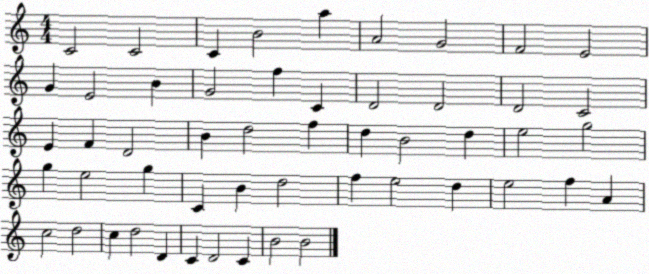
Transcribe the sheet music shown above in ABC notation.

X:1
T:
M:4/4
L:1/8
K:C
C4 C4 | C2 B4 a2 | A4 G4 | F4 E4 |
G2 E4 B2 | G4 f2 C2 | D4 D4 | D4 C4 |
E2 F2 D4 | B2 d4 f2 | d2 B4 d2 | e4 g4 |
g2 e4 g2 | C2 B2 d4 | f2 e4 d2 | e4 f2 A2 |
c4 d4 | c2 d4 D2 | C2 D4 C2 | B4 B4 |]